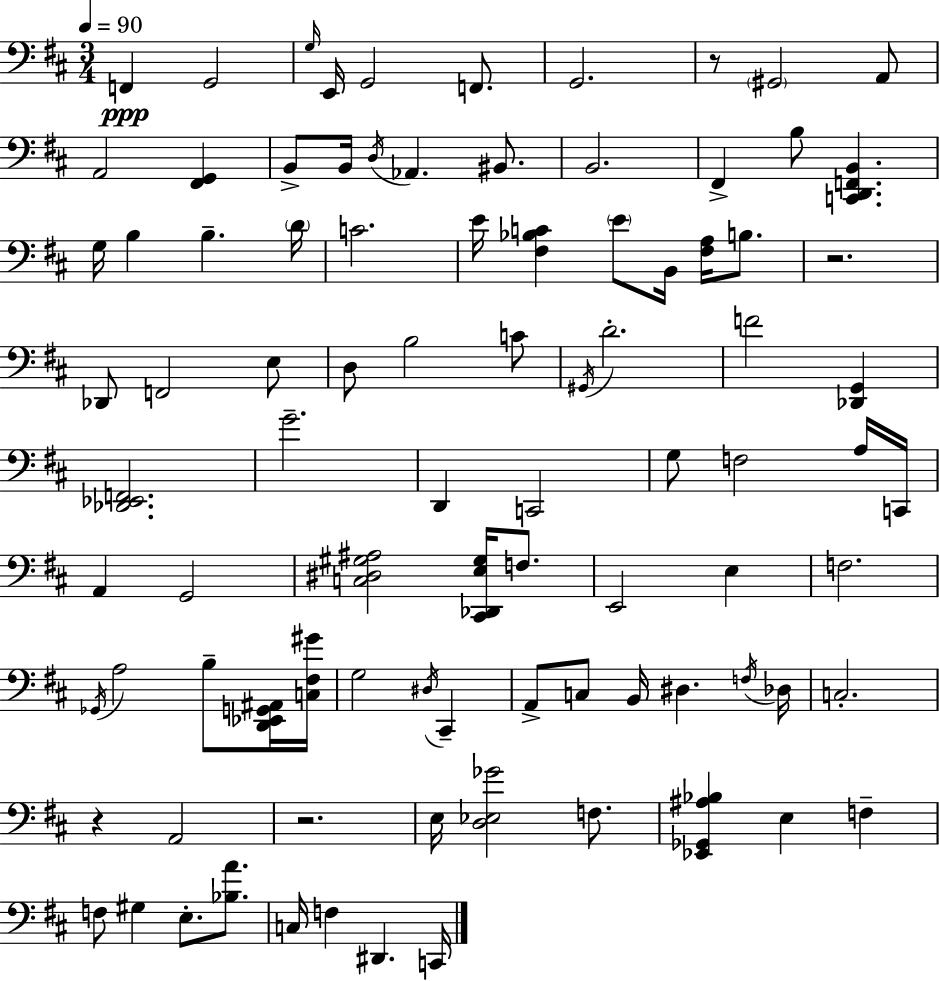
F2/q G2/h {G3/s} E2/s G2/h F2/e. G2/h. R/e G#2/h A2/e A2/h [F#2,G2]/q B2/e B2/s {D3/s} Ab2/q. B#2/e. B2/h. F#2/q B3/e [C2,D2,F2,B2]/q. G3/s B3/q B3/q. D4/s C4/h. E4/s [F#3,Bb3,C4]/q E4/e B2/s [F#3,A3]/s B3/e. R/h. Db2/e F2/h E3/e D3/e B3/h C4/e {G#2/s} D4/h. F4/h [Db2,G2]/q [Db2,Eb2,F2]/h. G4/h. D2/q C2/h G3/e F3/h A3/s C2/s A2/q G2/h [C3,D#3,G#3,A#3]/h [C#2,Db2,E3,G#3]/s F3/e. E2/h E3/q F3/h. {Gb2/s} A3/h B3/e [D2,Eb2,G2,A#2]/s [C3,F#3,G#4]/s G3/h {D#3/s} C#2/q A2/e C3/e B2/s D#3/q. {F3/s} Db3/s C3/h. R/q A2/h R/h. E3/s [D3,Eb3,Gb4]/h F3/e. [Eb2,Gb2,A#3,Bb3]/q E3/q F3/q F3/e G#3/q E3/e. [Bb3,A4]/e. C3/s F3/q D#2/q. C2/s